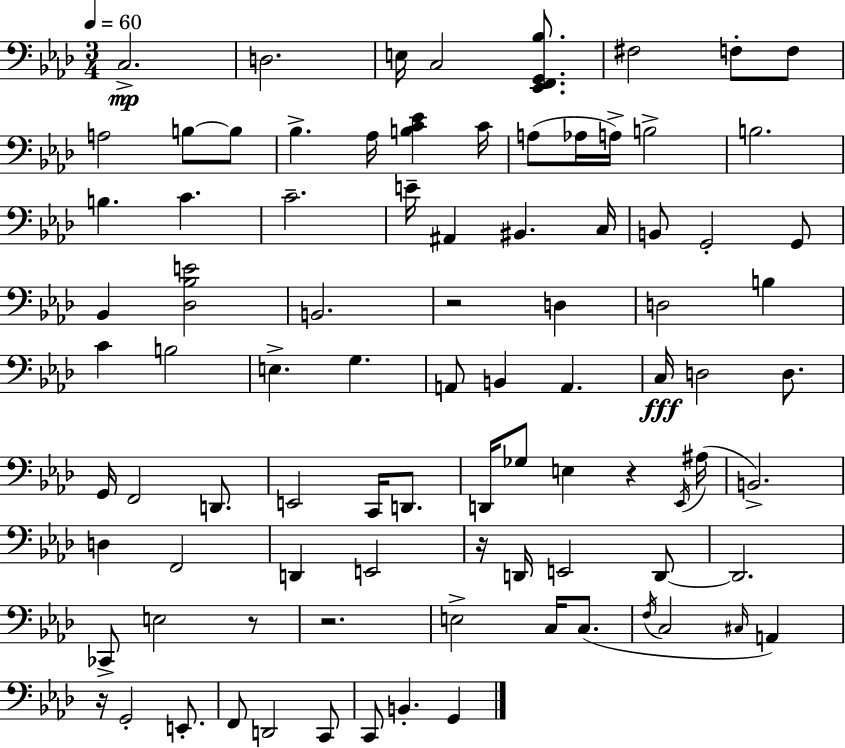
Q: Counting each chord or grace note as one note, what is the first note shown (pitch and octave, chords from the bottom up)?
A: C3